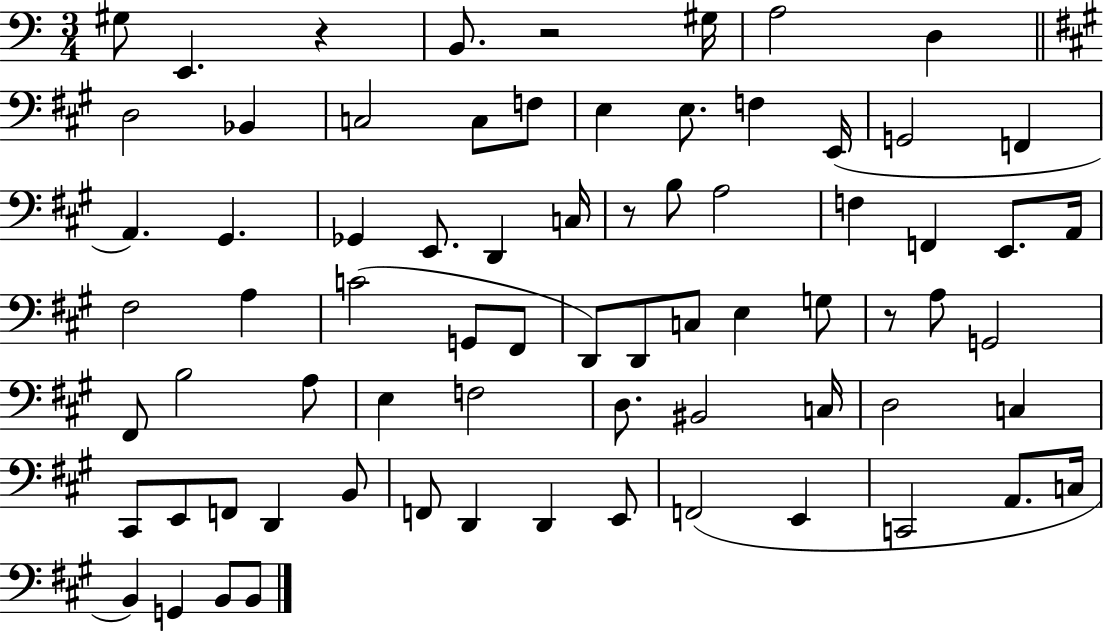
X:1
T:
M:3/4
L:1/8
K:C clef=bass
^G, E,,3 z2 | B,,3/2 z4 ^G,/2 | A,4 D,2 ||
K:A clef=bass
D,4 _B,,2 | =C,4 =C, =F, | E,2 E,3/2 =F,2 (E,,/2 | =G,,4 =F,,2 |
A,,3) G,,3 | _G,,2 E,,3/2 D,,2 =C,/2 | z B, A,4 | =F,2 =F,,2 E,,3/2 A,,/2 |
F,4 A,2 | (=C4 =G,, F,, | D,,) D,, =C, E,2 =G, | z A, =G,,4 |
F,, B,4 A, | E,2 =F,4 | D,3/2 ^B,,4 =C,/2 | D,4 =C,2 |
C,, E,, =F,, D,,2 B,, | =F,, D,,2 D,,2 E,, | (=F,,4 E,,2 | =C,,4 A,,3/2 =C,/2 |
B,,2) =G,,2 B,, B,, |]